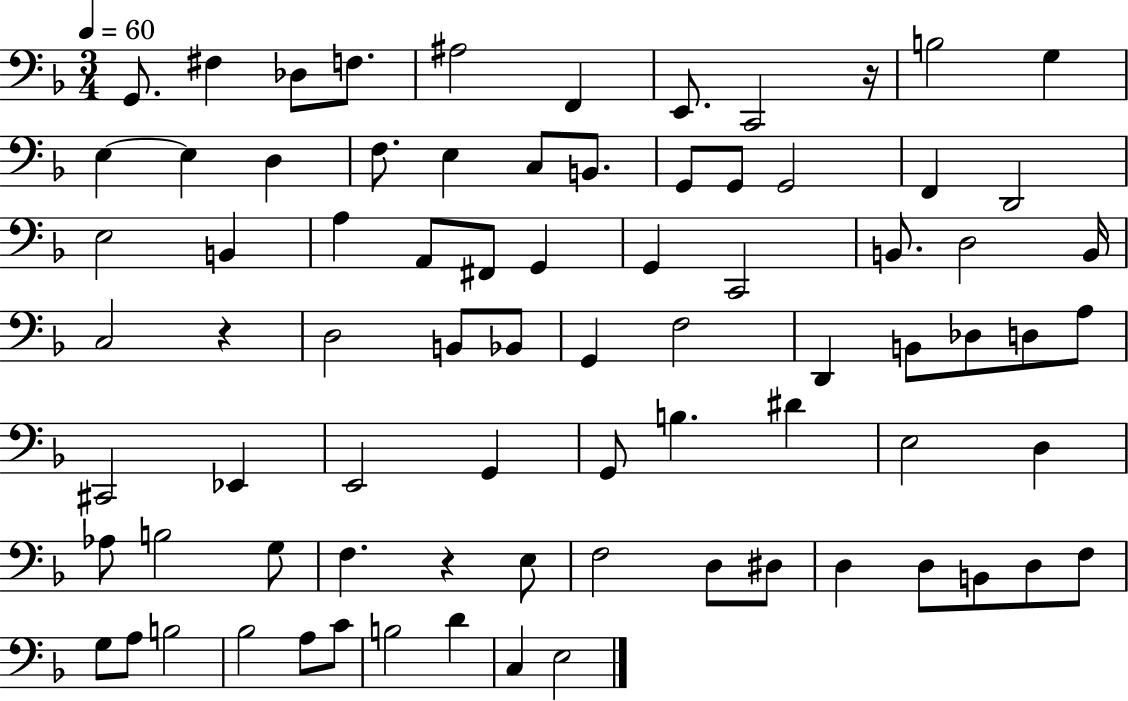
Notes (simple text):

G2/e. F#3/q Db3/e F3/e. A#3/h F2/q E2/e. C2/h R/s B3/h G3/q E3/q E3/q D3/q F3/e. E3/q C3/e B2/e. G2/e G2/e G2/h F2/q D2/h E3/h B2/q A3/q A2/e F#2/e G2/q G2/q C2/h B2/e. D3/h B2/s C3/h R/q D3/h B2/e Bb2/e G2/q F3/h D2/q B2/e Db3/e D3/e A3/e C#2/h Eb2/q E2/h G2/q G2/e B3/q. D#4/q E3/h D3/q Ab3/e B3/h G3/e F3/q. R/q E3/e F3/h D3/e D#3/e D3/q D3/e B2/e D3/e F3/e G3/e A3/e B3/h Bb3/h A3/e C4/e B3/h D4/q C3/q E3/h